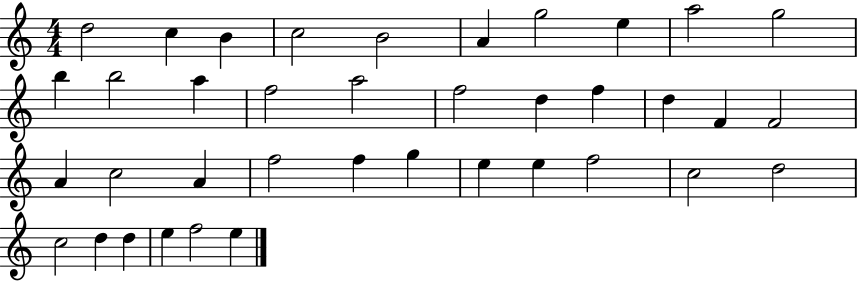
D5/h C5/q B4/q C5/h B4/h A4/q G5/h E5/q A5/h G5/h B5/q B5/h A5/q F5/h A5/h F5/h D5/q F5/q D5/q F4/q F4/h A4/q C5/h A4/q F5/h F5/q G5/q E5/q E5/q F5/h C5/h D5/h C5/h D5/q D5/q E5/q F5/h E5/q